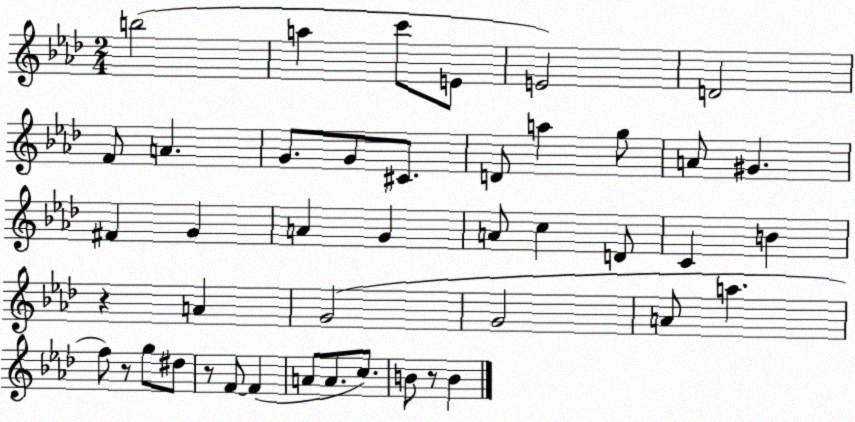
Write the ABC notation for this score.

X:1
T:
M:2/4
L:1/8
K:Ab
(=b4 | =a2 c' =E | =E4) | =D4 |
F =A3 | G3/2 G ^C3/2 | =D =a2 g | =A ^G3 |
^F2 G2 | =A2 G2 | =A c2 =D | C2 =B2 |
z2 =A2 | (G4 | G4 | =A =a3 |
f) z g ^d | z F- (F2 | =A =A3/2 c3/2) | =B z =B2 |]